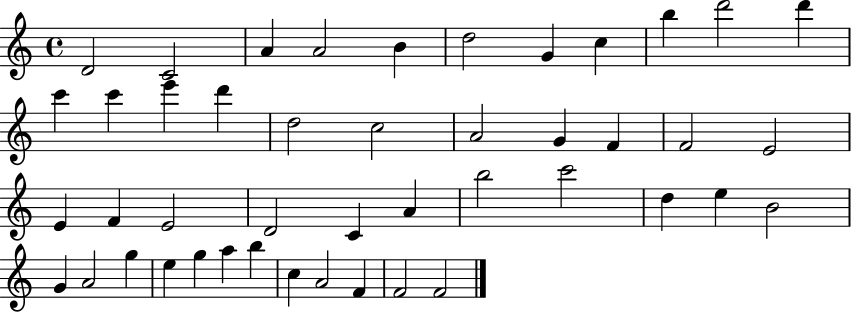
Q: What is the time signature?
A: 4/4